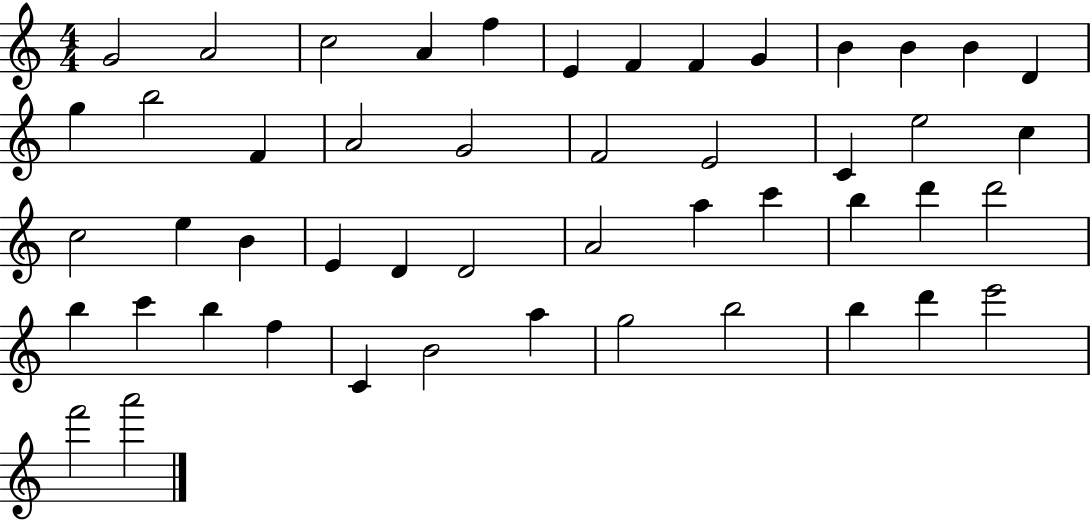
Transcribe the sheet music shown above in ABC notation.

X:1
T:
M:4/4
L:1/8
K:C
G4 A4 | c4 A2 f2 | E2 F2 F2 G2 | B2 B2 B2 D2 |
g2 b4 F2 | A4 G4 | F4 E4 | C2 e4 c2 |
c4 e2 B2 | E2 D2 D4 | A4 a2 c'2 | b2 d'2 d'4 |
b2 c'2 b2 f2 | C2 B4 a2 | g4 b4 | b2 d'2 e'4 |
f'4 a'4 |]